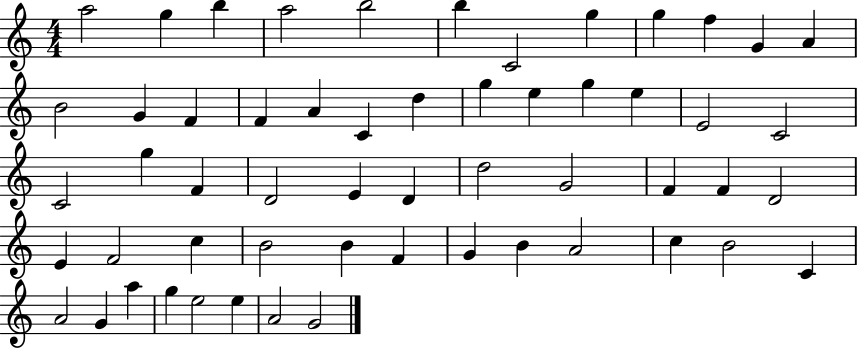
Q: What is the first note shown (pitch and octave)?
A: A5